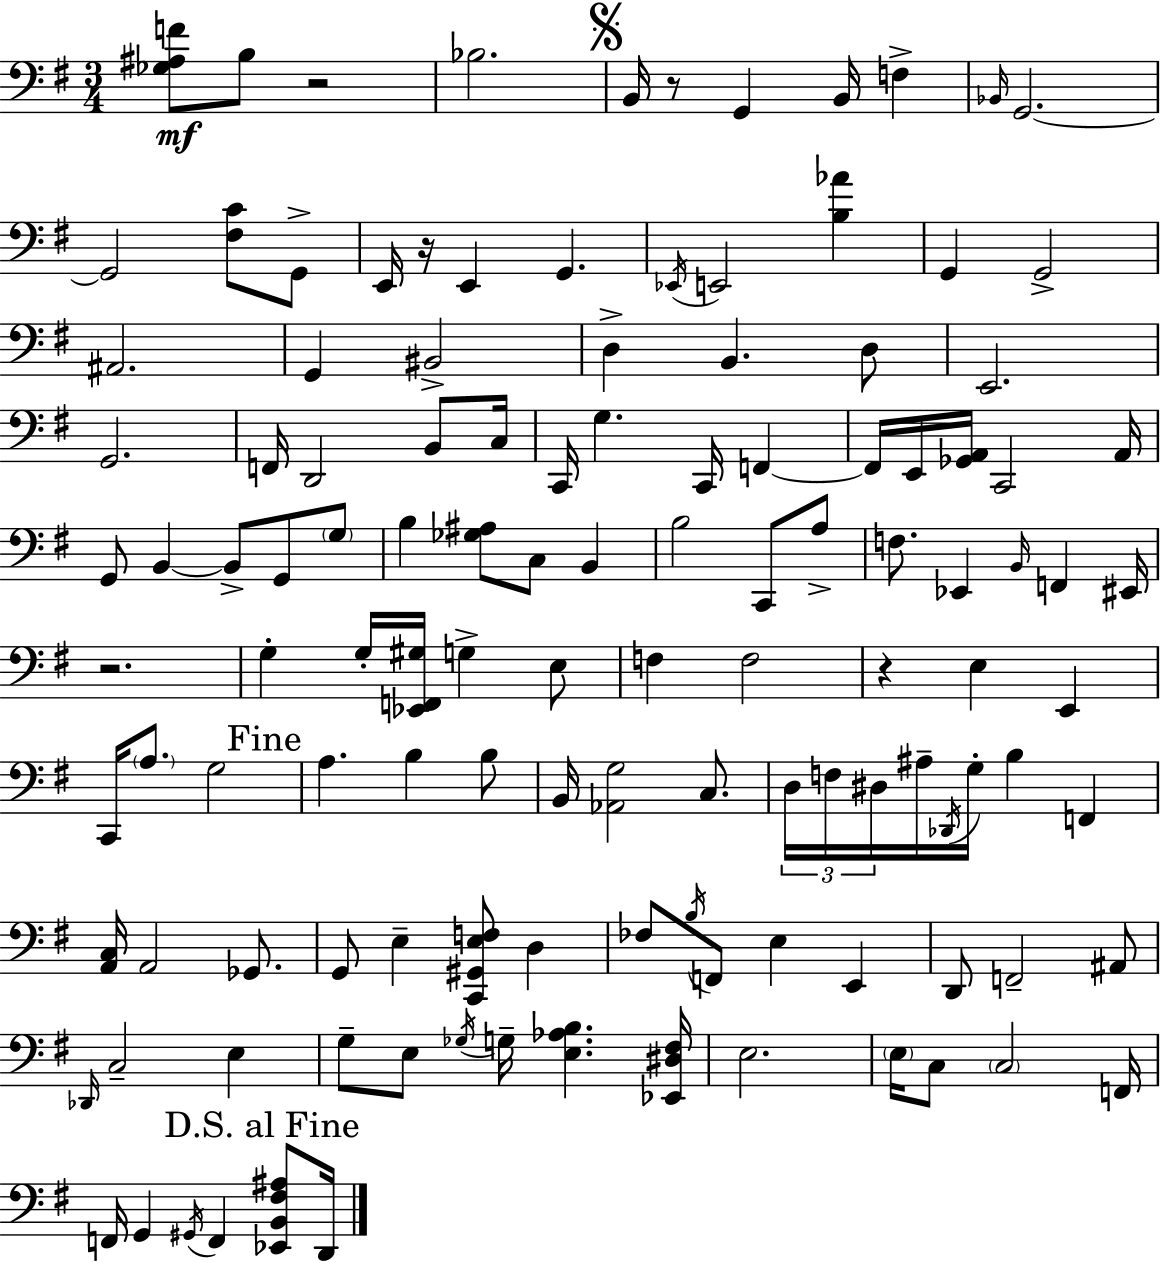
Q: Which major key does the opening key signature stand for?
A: G major